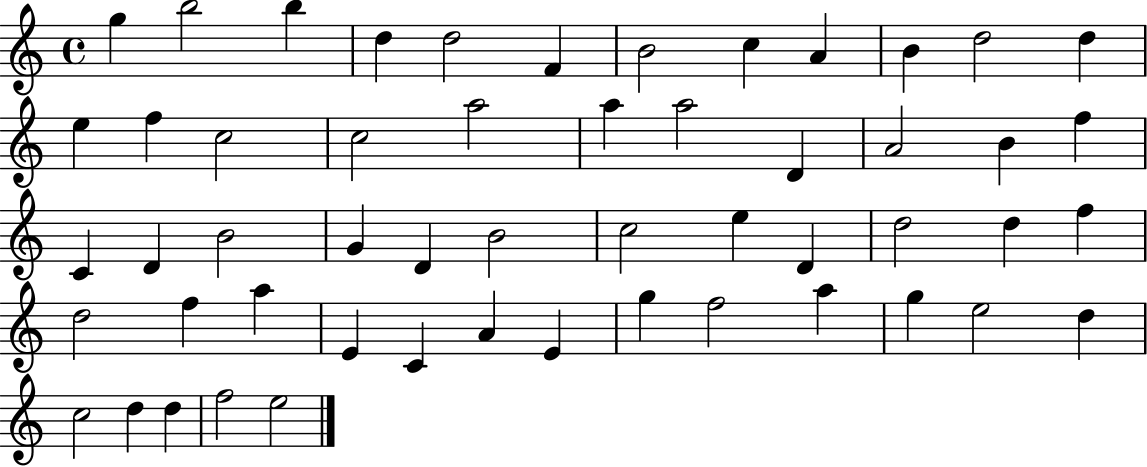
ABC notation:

X:1
T:
M:C
L:1/8
K:C
g2 b4 b2 | d2 d4 F2 | B4 c2 A2 | B2 d4 d2 |
e2 f2 c4 | c4 a4 | a2 a4 D2 | A4 B2 f2 |
C2 D2 B4 | G2 D2 B4 | c4 e2 D2 | d4 d2 f2 |
d4 f2 a2 | E2 C2 A2 E2 | g2 f4 a2 | g2 e4 d2 |
c4 d2 d2 | f4 e4 |]